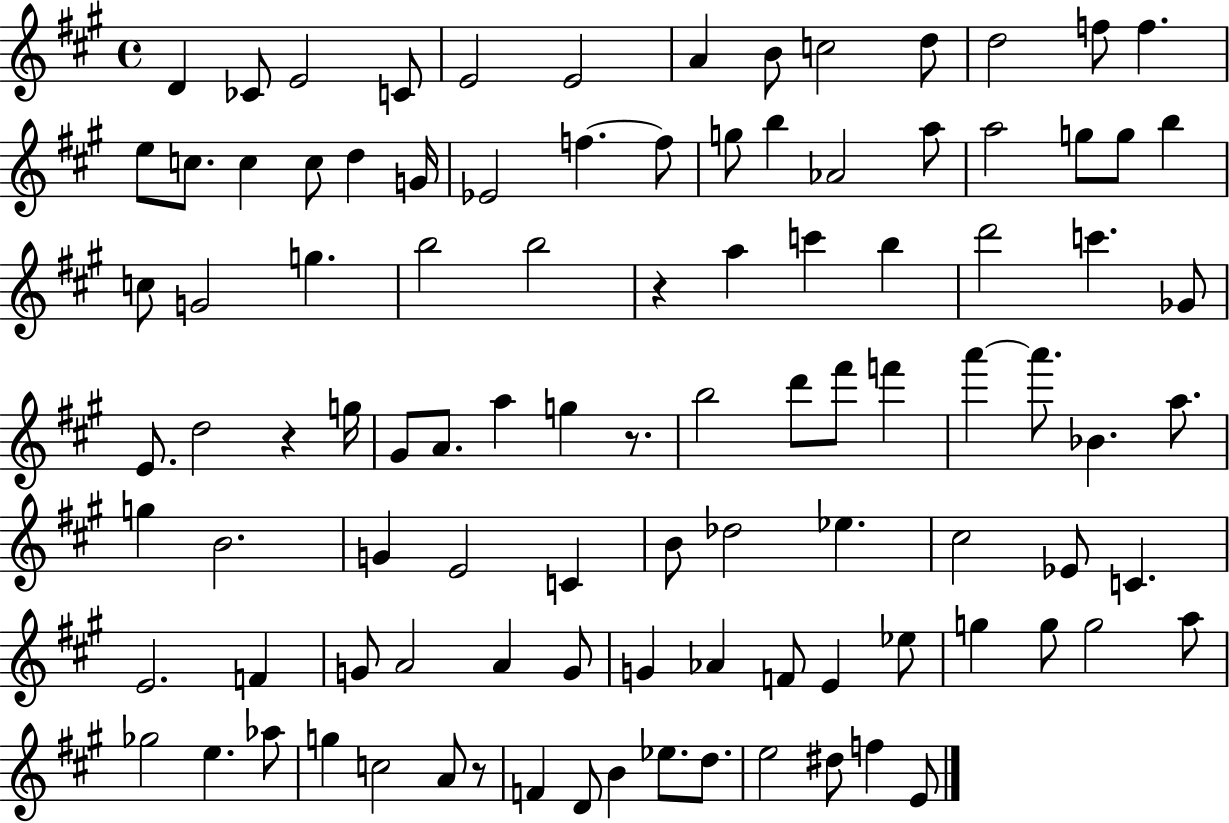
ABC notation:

X:1
T:
M:C
L:1/8
K:A
D2 _C E4 =C | E4 E4 | A2 B =c4 d | d4 =f =f3 |
e =c3/2 =c2 =c d2 =G/2 | _E4 =f3- =f | =g b2 _A4 =a | a4 =g =g b2 |
=c =G4 =g3 | b4 b4 | z2 a2 =c'2 b2 | d'4 =c'3 _G |
E3/2 d4 z2 =g/2 | G A3/2 a2 =g2 z3/2 | b4 d' f' =f'2 | a'2- a'3/2 _B3 a3/2 |
=g2 B6 | =G2 E4 =C2 | B _d4 _e3 | c4 _E =C3 |
E6 =F2 | =G A4 A2 =G | =G2 _A2 =F E2 _e | =g2 =g =g4 a |
_g4 e3 _a | =g2 =c4 A z | =F2 D B2 _e3/2 d3/2 | e4 ^d =f2 E |]